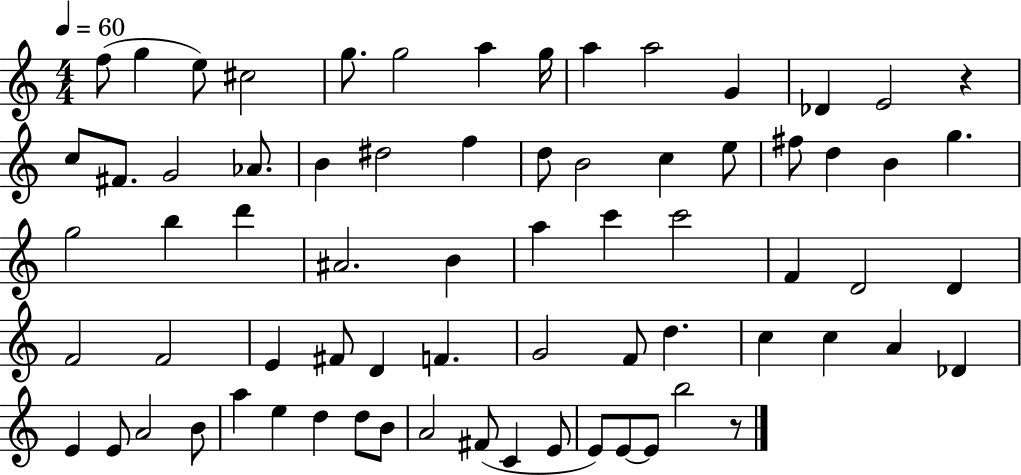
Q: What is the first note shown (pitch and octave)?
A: F5